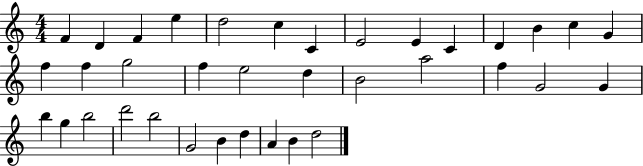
{
  \clef treble
  \numericTimeSignature
  \time 4/4
  \key c \major
  f'4 d'4 f'4 e''4 | d''2 c''4 c'4 | e'2 e'4 c'4 | d'4 b'4 c''4 g'4 | \break f''4 f''4 g''2 | f''4 e''2 d''4 | b'2 a''2 | f''4 g'2 g'4 | \break b''4 g''4 b''2 | d'''2 b''2 | g'2 b'4 d''4 | a'4 b'4 d''2 | \break \bar "|."
}